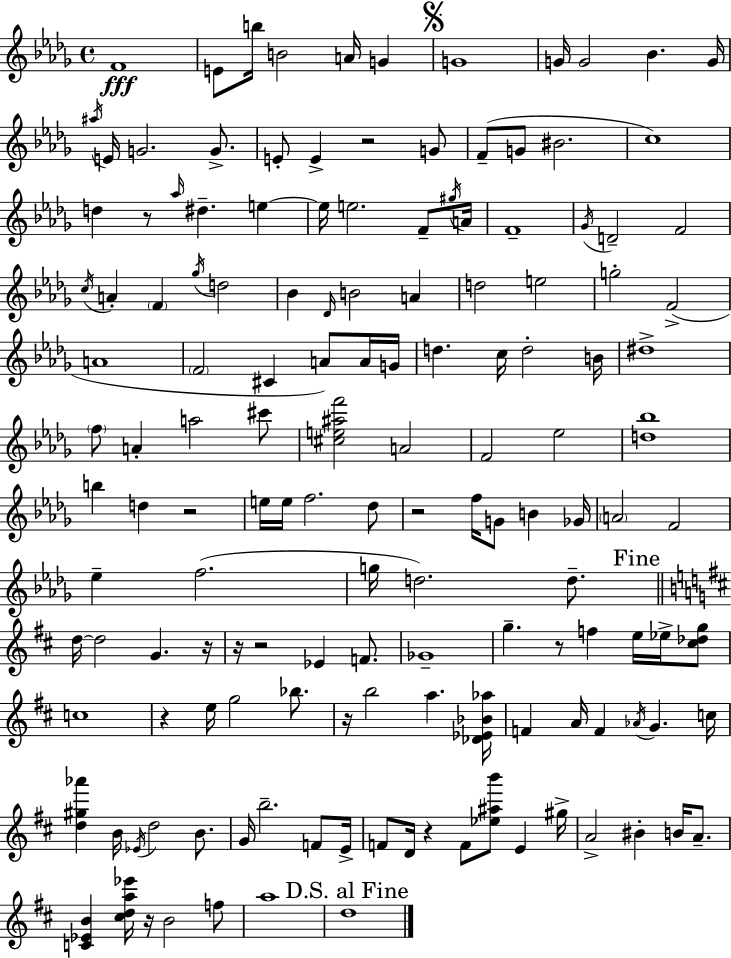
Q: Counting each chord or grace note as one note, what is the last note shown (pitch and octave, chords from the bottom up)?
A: D5